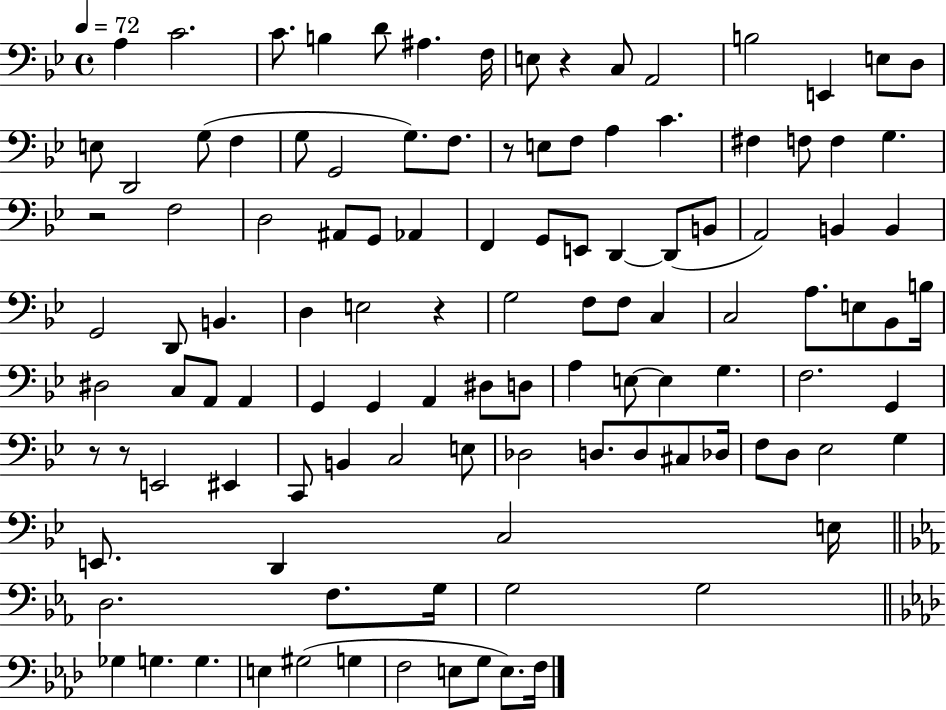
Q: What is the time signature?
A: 4/4